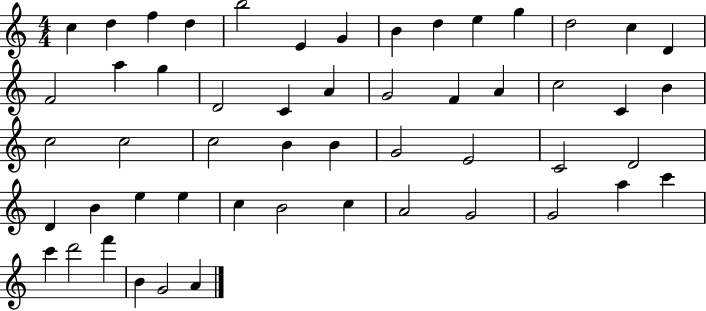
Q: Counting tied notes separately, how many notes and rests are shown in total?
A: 53